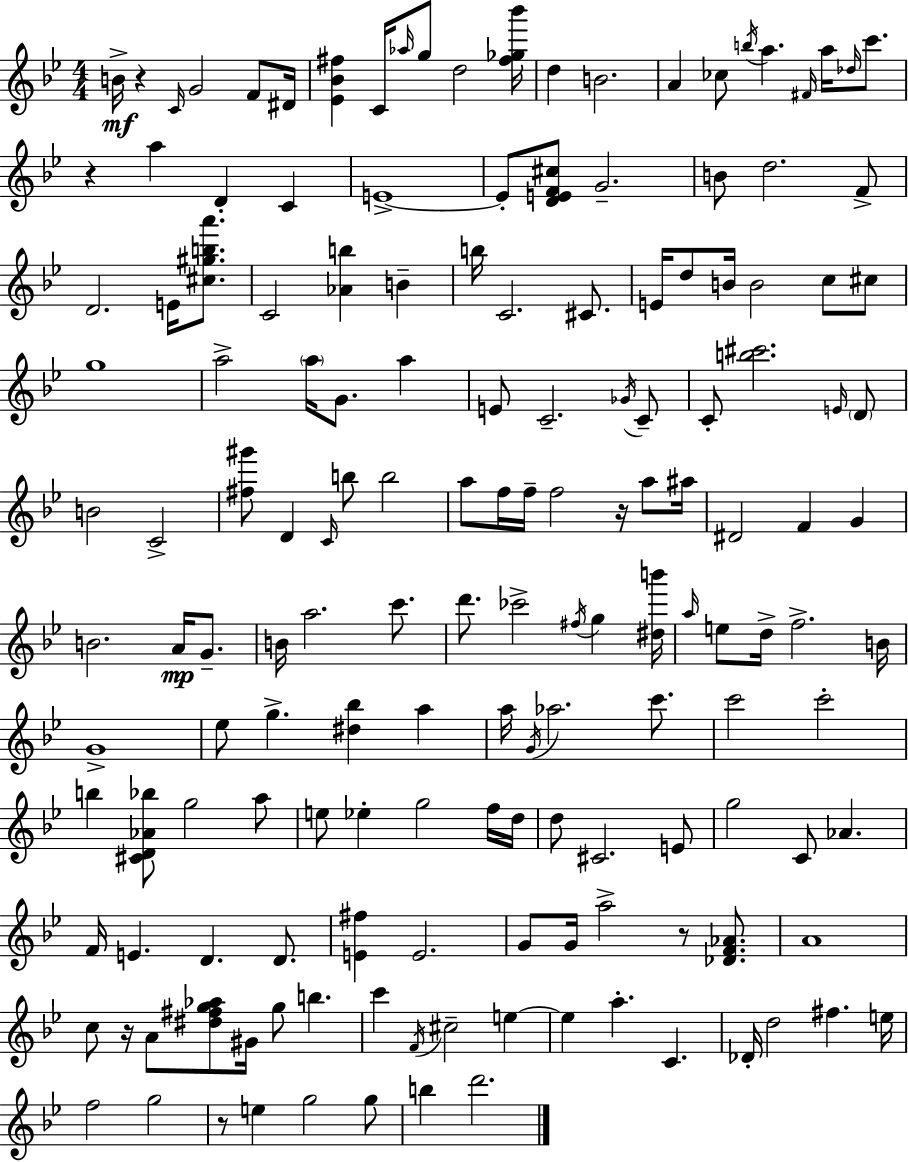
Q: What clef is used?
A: treble